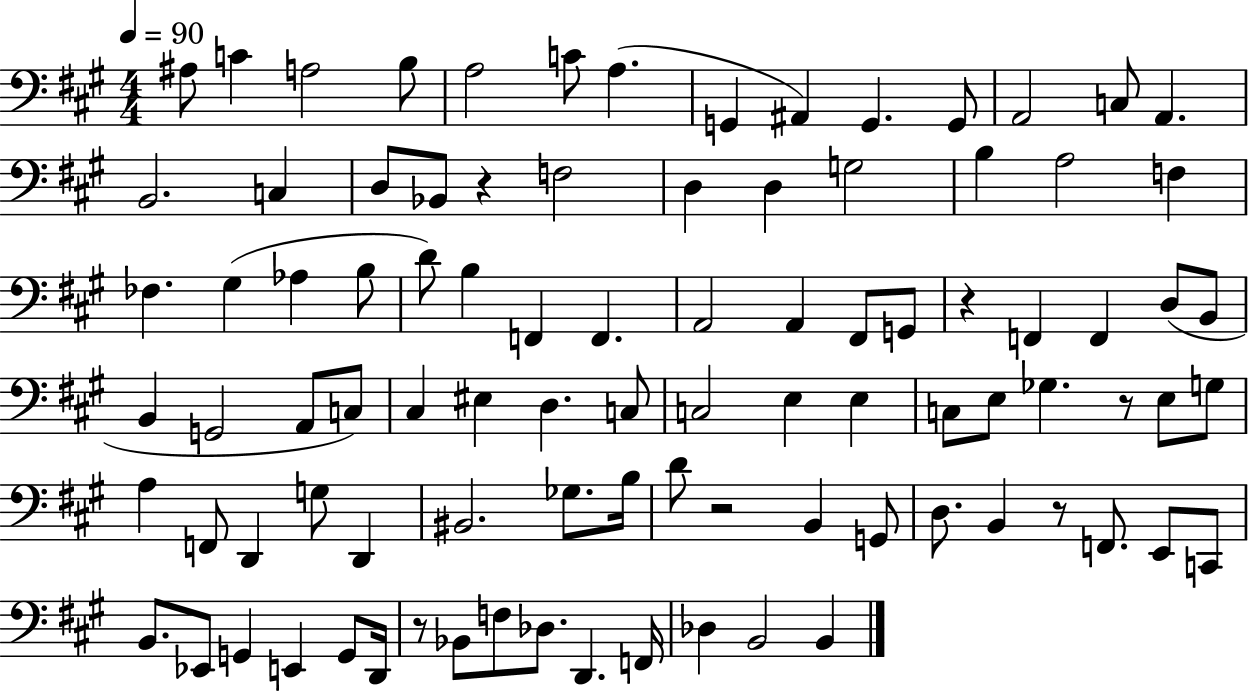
A#3/e C4/q A3/h B3/e A3/h C4/e A3/q. G2/q A#2/q G2/q. G2/e A2/h C3/e A2/q. B2/h. C3/q D3/e Bb2/e R/q F3/h D3/q D3/q G3/h B3/q A3/h F3/q Fb3/q. G#3/q Ab3/q B3/e D4/e B3/q F2/q F2/q. A2/h A2/q F#2/e G2/e R/q F2/q F2/q D3/e B2/e B2/q G2/h A2/e C3/e C#3/q E#3/q D3/q. C3/e C3/h E3/q E3/q C3/e E3/e Gb3/q. R/e E3/e G3/e A3/q F2/e D2/q G3/e D2/q B#2/h. Gb3/e. B3/s D4/e R/h B2/q G2/e D3/e. B2/q R/e F2/e. E2/e C2/e B2/e. Eb2/e G2/q E2/q G2/e D2/s R/e Bb2/e F3/e Db3/e. D2/q. F2/s Db3/q B2/h B2/q